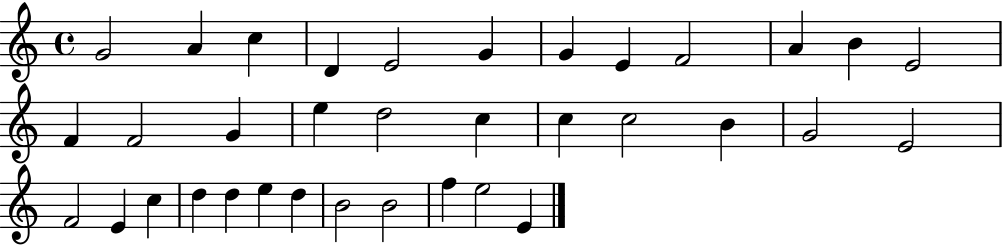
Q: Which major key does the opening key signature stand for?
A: C major